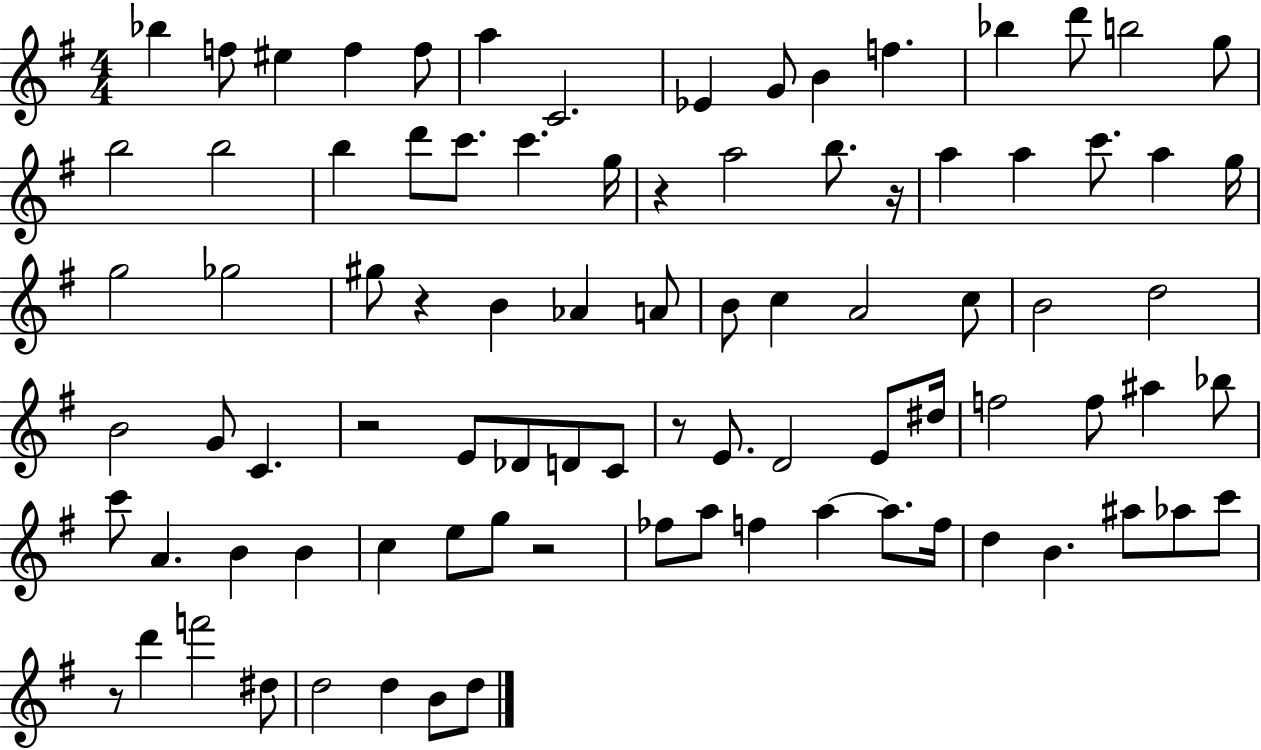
Bb5/q F5/e E#5/q F5/q F5/e A5/q C4/h. Eb4/q G4/e B4/q F5/q. Bb5/q D6/e B5/h G5/e B5/h B5/h B5/q D6/e C6/e. C6/q. G5/s R/q A5/h B5/e. R/s A5/q A5/q C6/e. A5/q G5/s G5/h Gb5/h G#5/e R/q B4/q Ab4/q A4/e B4/e C5/q A4/h C5/e B4/h D5/h B4/h G4/e C4/q. R/h E4/e Db4/e D4/e C4/e R/e E4/e. D4/h E4/e D#5/s F5/h F5/e A#5/q Bb5/e C6/e A4/q. B4/q B4/q C5/q E5/e G5/e R/h Fb5/e A5/e F5/q A5/q A5/e. F5/s D5/q B4/q. A#5/e Ab5/e C6/e R/e D6/q F6/h D#5/e D5/h D5/q B4/e D5/e